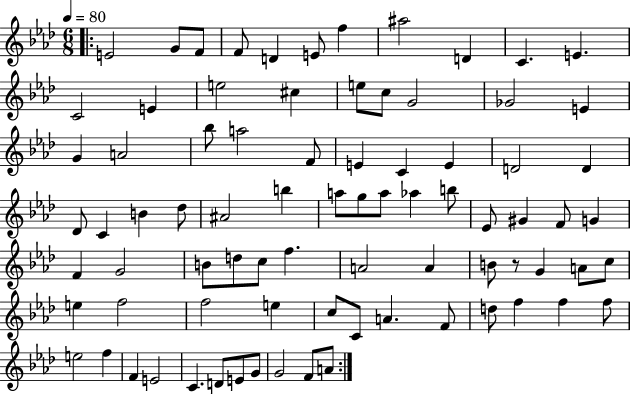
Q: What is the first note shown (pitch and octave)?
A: E4